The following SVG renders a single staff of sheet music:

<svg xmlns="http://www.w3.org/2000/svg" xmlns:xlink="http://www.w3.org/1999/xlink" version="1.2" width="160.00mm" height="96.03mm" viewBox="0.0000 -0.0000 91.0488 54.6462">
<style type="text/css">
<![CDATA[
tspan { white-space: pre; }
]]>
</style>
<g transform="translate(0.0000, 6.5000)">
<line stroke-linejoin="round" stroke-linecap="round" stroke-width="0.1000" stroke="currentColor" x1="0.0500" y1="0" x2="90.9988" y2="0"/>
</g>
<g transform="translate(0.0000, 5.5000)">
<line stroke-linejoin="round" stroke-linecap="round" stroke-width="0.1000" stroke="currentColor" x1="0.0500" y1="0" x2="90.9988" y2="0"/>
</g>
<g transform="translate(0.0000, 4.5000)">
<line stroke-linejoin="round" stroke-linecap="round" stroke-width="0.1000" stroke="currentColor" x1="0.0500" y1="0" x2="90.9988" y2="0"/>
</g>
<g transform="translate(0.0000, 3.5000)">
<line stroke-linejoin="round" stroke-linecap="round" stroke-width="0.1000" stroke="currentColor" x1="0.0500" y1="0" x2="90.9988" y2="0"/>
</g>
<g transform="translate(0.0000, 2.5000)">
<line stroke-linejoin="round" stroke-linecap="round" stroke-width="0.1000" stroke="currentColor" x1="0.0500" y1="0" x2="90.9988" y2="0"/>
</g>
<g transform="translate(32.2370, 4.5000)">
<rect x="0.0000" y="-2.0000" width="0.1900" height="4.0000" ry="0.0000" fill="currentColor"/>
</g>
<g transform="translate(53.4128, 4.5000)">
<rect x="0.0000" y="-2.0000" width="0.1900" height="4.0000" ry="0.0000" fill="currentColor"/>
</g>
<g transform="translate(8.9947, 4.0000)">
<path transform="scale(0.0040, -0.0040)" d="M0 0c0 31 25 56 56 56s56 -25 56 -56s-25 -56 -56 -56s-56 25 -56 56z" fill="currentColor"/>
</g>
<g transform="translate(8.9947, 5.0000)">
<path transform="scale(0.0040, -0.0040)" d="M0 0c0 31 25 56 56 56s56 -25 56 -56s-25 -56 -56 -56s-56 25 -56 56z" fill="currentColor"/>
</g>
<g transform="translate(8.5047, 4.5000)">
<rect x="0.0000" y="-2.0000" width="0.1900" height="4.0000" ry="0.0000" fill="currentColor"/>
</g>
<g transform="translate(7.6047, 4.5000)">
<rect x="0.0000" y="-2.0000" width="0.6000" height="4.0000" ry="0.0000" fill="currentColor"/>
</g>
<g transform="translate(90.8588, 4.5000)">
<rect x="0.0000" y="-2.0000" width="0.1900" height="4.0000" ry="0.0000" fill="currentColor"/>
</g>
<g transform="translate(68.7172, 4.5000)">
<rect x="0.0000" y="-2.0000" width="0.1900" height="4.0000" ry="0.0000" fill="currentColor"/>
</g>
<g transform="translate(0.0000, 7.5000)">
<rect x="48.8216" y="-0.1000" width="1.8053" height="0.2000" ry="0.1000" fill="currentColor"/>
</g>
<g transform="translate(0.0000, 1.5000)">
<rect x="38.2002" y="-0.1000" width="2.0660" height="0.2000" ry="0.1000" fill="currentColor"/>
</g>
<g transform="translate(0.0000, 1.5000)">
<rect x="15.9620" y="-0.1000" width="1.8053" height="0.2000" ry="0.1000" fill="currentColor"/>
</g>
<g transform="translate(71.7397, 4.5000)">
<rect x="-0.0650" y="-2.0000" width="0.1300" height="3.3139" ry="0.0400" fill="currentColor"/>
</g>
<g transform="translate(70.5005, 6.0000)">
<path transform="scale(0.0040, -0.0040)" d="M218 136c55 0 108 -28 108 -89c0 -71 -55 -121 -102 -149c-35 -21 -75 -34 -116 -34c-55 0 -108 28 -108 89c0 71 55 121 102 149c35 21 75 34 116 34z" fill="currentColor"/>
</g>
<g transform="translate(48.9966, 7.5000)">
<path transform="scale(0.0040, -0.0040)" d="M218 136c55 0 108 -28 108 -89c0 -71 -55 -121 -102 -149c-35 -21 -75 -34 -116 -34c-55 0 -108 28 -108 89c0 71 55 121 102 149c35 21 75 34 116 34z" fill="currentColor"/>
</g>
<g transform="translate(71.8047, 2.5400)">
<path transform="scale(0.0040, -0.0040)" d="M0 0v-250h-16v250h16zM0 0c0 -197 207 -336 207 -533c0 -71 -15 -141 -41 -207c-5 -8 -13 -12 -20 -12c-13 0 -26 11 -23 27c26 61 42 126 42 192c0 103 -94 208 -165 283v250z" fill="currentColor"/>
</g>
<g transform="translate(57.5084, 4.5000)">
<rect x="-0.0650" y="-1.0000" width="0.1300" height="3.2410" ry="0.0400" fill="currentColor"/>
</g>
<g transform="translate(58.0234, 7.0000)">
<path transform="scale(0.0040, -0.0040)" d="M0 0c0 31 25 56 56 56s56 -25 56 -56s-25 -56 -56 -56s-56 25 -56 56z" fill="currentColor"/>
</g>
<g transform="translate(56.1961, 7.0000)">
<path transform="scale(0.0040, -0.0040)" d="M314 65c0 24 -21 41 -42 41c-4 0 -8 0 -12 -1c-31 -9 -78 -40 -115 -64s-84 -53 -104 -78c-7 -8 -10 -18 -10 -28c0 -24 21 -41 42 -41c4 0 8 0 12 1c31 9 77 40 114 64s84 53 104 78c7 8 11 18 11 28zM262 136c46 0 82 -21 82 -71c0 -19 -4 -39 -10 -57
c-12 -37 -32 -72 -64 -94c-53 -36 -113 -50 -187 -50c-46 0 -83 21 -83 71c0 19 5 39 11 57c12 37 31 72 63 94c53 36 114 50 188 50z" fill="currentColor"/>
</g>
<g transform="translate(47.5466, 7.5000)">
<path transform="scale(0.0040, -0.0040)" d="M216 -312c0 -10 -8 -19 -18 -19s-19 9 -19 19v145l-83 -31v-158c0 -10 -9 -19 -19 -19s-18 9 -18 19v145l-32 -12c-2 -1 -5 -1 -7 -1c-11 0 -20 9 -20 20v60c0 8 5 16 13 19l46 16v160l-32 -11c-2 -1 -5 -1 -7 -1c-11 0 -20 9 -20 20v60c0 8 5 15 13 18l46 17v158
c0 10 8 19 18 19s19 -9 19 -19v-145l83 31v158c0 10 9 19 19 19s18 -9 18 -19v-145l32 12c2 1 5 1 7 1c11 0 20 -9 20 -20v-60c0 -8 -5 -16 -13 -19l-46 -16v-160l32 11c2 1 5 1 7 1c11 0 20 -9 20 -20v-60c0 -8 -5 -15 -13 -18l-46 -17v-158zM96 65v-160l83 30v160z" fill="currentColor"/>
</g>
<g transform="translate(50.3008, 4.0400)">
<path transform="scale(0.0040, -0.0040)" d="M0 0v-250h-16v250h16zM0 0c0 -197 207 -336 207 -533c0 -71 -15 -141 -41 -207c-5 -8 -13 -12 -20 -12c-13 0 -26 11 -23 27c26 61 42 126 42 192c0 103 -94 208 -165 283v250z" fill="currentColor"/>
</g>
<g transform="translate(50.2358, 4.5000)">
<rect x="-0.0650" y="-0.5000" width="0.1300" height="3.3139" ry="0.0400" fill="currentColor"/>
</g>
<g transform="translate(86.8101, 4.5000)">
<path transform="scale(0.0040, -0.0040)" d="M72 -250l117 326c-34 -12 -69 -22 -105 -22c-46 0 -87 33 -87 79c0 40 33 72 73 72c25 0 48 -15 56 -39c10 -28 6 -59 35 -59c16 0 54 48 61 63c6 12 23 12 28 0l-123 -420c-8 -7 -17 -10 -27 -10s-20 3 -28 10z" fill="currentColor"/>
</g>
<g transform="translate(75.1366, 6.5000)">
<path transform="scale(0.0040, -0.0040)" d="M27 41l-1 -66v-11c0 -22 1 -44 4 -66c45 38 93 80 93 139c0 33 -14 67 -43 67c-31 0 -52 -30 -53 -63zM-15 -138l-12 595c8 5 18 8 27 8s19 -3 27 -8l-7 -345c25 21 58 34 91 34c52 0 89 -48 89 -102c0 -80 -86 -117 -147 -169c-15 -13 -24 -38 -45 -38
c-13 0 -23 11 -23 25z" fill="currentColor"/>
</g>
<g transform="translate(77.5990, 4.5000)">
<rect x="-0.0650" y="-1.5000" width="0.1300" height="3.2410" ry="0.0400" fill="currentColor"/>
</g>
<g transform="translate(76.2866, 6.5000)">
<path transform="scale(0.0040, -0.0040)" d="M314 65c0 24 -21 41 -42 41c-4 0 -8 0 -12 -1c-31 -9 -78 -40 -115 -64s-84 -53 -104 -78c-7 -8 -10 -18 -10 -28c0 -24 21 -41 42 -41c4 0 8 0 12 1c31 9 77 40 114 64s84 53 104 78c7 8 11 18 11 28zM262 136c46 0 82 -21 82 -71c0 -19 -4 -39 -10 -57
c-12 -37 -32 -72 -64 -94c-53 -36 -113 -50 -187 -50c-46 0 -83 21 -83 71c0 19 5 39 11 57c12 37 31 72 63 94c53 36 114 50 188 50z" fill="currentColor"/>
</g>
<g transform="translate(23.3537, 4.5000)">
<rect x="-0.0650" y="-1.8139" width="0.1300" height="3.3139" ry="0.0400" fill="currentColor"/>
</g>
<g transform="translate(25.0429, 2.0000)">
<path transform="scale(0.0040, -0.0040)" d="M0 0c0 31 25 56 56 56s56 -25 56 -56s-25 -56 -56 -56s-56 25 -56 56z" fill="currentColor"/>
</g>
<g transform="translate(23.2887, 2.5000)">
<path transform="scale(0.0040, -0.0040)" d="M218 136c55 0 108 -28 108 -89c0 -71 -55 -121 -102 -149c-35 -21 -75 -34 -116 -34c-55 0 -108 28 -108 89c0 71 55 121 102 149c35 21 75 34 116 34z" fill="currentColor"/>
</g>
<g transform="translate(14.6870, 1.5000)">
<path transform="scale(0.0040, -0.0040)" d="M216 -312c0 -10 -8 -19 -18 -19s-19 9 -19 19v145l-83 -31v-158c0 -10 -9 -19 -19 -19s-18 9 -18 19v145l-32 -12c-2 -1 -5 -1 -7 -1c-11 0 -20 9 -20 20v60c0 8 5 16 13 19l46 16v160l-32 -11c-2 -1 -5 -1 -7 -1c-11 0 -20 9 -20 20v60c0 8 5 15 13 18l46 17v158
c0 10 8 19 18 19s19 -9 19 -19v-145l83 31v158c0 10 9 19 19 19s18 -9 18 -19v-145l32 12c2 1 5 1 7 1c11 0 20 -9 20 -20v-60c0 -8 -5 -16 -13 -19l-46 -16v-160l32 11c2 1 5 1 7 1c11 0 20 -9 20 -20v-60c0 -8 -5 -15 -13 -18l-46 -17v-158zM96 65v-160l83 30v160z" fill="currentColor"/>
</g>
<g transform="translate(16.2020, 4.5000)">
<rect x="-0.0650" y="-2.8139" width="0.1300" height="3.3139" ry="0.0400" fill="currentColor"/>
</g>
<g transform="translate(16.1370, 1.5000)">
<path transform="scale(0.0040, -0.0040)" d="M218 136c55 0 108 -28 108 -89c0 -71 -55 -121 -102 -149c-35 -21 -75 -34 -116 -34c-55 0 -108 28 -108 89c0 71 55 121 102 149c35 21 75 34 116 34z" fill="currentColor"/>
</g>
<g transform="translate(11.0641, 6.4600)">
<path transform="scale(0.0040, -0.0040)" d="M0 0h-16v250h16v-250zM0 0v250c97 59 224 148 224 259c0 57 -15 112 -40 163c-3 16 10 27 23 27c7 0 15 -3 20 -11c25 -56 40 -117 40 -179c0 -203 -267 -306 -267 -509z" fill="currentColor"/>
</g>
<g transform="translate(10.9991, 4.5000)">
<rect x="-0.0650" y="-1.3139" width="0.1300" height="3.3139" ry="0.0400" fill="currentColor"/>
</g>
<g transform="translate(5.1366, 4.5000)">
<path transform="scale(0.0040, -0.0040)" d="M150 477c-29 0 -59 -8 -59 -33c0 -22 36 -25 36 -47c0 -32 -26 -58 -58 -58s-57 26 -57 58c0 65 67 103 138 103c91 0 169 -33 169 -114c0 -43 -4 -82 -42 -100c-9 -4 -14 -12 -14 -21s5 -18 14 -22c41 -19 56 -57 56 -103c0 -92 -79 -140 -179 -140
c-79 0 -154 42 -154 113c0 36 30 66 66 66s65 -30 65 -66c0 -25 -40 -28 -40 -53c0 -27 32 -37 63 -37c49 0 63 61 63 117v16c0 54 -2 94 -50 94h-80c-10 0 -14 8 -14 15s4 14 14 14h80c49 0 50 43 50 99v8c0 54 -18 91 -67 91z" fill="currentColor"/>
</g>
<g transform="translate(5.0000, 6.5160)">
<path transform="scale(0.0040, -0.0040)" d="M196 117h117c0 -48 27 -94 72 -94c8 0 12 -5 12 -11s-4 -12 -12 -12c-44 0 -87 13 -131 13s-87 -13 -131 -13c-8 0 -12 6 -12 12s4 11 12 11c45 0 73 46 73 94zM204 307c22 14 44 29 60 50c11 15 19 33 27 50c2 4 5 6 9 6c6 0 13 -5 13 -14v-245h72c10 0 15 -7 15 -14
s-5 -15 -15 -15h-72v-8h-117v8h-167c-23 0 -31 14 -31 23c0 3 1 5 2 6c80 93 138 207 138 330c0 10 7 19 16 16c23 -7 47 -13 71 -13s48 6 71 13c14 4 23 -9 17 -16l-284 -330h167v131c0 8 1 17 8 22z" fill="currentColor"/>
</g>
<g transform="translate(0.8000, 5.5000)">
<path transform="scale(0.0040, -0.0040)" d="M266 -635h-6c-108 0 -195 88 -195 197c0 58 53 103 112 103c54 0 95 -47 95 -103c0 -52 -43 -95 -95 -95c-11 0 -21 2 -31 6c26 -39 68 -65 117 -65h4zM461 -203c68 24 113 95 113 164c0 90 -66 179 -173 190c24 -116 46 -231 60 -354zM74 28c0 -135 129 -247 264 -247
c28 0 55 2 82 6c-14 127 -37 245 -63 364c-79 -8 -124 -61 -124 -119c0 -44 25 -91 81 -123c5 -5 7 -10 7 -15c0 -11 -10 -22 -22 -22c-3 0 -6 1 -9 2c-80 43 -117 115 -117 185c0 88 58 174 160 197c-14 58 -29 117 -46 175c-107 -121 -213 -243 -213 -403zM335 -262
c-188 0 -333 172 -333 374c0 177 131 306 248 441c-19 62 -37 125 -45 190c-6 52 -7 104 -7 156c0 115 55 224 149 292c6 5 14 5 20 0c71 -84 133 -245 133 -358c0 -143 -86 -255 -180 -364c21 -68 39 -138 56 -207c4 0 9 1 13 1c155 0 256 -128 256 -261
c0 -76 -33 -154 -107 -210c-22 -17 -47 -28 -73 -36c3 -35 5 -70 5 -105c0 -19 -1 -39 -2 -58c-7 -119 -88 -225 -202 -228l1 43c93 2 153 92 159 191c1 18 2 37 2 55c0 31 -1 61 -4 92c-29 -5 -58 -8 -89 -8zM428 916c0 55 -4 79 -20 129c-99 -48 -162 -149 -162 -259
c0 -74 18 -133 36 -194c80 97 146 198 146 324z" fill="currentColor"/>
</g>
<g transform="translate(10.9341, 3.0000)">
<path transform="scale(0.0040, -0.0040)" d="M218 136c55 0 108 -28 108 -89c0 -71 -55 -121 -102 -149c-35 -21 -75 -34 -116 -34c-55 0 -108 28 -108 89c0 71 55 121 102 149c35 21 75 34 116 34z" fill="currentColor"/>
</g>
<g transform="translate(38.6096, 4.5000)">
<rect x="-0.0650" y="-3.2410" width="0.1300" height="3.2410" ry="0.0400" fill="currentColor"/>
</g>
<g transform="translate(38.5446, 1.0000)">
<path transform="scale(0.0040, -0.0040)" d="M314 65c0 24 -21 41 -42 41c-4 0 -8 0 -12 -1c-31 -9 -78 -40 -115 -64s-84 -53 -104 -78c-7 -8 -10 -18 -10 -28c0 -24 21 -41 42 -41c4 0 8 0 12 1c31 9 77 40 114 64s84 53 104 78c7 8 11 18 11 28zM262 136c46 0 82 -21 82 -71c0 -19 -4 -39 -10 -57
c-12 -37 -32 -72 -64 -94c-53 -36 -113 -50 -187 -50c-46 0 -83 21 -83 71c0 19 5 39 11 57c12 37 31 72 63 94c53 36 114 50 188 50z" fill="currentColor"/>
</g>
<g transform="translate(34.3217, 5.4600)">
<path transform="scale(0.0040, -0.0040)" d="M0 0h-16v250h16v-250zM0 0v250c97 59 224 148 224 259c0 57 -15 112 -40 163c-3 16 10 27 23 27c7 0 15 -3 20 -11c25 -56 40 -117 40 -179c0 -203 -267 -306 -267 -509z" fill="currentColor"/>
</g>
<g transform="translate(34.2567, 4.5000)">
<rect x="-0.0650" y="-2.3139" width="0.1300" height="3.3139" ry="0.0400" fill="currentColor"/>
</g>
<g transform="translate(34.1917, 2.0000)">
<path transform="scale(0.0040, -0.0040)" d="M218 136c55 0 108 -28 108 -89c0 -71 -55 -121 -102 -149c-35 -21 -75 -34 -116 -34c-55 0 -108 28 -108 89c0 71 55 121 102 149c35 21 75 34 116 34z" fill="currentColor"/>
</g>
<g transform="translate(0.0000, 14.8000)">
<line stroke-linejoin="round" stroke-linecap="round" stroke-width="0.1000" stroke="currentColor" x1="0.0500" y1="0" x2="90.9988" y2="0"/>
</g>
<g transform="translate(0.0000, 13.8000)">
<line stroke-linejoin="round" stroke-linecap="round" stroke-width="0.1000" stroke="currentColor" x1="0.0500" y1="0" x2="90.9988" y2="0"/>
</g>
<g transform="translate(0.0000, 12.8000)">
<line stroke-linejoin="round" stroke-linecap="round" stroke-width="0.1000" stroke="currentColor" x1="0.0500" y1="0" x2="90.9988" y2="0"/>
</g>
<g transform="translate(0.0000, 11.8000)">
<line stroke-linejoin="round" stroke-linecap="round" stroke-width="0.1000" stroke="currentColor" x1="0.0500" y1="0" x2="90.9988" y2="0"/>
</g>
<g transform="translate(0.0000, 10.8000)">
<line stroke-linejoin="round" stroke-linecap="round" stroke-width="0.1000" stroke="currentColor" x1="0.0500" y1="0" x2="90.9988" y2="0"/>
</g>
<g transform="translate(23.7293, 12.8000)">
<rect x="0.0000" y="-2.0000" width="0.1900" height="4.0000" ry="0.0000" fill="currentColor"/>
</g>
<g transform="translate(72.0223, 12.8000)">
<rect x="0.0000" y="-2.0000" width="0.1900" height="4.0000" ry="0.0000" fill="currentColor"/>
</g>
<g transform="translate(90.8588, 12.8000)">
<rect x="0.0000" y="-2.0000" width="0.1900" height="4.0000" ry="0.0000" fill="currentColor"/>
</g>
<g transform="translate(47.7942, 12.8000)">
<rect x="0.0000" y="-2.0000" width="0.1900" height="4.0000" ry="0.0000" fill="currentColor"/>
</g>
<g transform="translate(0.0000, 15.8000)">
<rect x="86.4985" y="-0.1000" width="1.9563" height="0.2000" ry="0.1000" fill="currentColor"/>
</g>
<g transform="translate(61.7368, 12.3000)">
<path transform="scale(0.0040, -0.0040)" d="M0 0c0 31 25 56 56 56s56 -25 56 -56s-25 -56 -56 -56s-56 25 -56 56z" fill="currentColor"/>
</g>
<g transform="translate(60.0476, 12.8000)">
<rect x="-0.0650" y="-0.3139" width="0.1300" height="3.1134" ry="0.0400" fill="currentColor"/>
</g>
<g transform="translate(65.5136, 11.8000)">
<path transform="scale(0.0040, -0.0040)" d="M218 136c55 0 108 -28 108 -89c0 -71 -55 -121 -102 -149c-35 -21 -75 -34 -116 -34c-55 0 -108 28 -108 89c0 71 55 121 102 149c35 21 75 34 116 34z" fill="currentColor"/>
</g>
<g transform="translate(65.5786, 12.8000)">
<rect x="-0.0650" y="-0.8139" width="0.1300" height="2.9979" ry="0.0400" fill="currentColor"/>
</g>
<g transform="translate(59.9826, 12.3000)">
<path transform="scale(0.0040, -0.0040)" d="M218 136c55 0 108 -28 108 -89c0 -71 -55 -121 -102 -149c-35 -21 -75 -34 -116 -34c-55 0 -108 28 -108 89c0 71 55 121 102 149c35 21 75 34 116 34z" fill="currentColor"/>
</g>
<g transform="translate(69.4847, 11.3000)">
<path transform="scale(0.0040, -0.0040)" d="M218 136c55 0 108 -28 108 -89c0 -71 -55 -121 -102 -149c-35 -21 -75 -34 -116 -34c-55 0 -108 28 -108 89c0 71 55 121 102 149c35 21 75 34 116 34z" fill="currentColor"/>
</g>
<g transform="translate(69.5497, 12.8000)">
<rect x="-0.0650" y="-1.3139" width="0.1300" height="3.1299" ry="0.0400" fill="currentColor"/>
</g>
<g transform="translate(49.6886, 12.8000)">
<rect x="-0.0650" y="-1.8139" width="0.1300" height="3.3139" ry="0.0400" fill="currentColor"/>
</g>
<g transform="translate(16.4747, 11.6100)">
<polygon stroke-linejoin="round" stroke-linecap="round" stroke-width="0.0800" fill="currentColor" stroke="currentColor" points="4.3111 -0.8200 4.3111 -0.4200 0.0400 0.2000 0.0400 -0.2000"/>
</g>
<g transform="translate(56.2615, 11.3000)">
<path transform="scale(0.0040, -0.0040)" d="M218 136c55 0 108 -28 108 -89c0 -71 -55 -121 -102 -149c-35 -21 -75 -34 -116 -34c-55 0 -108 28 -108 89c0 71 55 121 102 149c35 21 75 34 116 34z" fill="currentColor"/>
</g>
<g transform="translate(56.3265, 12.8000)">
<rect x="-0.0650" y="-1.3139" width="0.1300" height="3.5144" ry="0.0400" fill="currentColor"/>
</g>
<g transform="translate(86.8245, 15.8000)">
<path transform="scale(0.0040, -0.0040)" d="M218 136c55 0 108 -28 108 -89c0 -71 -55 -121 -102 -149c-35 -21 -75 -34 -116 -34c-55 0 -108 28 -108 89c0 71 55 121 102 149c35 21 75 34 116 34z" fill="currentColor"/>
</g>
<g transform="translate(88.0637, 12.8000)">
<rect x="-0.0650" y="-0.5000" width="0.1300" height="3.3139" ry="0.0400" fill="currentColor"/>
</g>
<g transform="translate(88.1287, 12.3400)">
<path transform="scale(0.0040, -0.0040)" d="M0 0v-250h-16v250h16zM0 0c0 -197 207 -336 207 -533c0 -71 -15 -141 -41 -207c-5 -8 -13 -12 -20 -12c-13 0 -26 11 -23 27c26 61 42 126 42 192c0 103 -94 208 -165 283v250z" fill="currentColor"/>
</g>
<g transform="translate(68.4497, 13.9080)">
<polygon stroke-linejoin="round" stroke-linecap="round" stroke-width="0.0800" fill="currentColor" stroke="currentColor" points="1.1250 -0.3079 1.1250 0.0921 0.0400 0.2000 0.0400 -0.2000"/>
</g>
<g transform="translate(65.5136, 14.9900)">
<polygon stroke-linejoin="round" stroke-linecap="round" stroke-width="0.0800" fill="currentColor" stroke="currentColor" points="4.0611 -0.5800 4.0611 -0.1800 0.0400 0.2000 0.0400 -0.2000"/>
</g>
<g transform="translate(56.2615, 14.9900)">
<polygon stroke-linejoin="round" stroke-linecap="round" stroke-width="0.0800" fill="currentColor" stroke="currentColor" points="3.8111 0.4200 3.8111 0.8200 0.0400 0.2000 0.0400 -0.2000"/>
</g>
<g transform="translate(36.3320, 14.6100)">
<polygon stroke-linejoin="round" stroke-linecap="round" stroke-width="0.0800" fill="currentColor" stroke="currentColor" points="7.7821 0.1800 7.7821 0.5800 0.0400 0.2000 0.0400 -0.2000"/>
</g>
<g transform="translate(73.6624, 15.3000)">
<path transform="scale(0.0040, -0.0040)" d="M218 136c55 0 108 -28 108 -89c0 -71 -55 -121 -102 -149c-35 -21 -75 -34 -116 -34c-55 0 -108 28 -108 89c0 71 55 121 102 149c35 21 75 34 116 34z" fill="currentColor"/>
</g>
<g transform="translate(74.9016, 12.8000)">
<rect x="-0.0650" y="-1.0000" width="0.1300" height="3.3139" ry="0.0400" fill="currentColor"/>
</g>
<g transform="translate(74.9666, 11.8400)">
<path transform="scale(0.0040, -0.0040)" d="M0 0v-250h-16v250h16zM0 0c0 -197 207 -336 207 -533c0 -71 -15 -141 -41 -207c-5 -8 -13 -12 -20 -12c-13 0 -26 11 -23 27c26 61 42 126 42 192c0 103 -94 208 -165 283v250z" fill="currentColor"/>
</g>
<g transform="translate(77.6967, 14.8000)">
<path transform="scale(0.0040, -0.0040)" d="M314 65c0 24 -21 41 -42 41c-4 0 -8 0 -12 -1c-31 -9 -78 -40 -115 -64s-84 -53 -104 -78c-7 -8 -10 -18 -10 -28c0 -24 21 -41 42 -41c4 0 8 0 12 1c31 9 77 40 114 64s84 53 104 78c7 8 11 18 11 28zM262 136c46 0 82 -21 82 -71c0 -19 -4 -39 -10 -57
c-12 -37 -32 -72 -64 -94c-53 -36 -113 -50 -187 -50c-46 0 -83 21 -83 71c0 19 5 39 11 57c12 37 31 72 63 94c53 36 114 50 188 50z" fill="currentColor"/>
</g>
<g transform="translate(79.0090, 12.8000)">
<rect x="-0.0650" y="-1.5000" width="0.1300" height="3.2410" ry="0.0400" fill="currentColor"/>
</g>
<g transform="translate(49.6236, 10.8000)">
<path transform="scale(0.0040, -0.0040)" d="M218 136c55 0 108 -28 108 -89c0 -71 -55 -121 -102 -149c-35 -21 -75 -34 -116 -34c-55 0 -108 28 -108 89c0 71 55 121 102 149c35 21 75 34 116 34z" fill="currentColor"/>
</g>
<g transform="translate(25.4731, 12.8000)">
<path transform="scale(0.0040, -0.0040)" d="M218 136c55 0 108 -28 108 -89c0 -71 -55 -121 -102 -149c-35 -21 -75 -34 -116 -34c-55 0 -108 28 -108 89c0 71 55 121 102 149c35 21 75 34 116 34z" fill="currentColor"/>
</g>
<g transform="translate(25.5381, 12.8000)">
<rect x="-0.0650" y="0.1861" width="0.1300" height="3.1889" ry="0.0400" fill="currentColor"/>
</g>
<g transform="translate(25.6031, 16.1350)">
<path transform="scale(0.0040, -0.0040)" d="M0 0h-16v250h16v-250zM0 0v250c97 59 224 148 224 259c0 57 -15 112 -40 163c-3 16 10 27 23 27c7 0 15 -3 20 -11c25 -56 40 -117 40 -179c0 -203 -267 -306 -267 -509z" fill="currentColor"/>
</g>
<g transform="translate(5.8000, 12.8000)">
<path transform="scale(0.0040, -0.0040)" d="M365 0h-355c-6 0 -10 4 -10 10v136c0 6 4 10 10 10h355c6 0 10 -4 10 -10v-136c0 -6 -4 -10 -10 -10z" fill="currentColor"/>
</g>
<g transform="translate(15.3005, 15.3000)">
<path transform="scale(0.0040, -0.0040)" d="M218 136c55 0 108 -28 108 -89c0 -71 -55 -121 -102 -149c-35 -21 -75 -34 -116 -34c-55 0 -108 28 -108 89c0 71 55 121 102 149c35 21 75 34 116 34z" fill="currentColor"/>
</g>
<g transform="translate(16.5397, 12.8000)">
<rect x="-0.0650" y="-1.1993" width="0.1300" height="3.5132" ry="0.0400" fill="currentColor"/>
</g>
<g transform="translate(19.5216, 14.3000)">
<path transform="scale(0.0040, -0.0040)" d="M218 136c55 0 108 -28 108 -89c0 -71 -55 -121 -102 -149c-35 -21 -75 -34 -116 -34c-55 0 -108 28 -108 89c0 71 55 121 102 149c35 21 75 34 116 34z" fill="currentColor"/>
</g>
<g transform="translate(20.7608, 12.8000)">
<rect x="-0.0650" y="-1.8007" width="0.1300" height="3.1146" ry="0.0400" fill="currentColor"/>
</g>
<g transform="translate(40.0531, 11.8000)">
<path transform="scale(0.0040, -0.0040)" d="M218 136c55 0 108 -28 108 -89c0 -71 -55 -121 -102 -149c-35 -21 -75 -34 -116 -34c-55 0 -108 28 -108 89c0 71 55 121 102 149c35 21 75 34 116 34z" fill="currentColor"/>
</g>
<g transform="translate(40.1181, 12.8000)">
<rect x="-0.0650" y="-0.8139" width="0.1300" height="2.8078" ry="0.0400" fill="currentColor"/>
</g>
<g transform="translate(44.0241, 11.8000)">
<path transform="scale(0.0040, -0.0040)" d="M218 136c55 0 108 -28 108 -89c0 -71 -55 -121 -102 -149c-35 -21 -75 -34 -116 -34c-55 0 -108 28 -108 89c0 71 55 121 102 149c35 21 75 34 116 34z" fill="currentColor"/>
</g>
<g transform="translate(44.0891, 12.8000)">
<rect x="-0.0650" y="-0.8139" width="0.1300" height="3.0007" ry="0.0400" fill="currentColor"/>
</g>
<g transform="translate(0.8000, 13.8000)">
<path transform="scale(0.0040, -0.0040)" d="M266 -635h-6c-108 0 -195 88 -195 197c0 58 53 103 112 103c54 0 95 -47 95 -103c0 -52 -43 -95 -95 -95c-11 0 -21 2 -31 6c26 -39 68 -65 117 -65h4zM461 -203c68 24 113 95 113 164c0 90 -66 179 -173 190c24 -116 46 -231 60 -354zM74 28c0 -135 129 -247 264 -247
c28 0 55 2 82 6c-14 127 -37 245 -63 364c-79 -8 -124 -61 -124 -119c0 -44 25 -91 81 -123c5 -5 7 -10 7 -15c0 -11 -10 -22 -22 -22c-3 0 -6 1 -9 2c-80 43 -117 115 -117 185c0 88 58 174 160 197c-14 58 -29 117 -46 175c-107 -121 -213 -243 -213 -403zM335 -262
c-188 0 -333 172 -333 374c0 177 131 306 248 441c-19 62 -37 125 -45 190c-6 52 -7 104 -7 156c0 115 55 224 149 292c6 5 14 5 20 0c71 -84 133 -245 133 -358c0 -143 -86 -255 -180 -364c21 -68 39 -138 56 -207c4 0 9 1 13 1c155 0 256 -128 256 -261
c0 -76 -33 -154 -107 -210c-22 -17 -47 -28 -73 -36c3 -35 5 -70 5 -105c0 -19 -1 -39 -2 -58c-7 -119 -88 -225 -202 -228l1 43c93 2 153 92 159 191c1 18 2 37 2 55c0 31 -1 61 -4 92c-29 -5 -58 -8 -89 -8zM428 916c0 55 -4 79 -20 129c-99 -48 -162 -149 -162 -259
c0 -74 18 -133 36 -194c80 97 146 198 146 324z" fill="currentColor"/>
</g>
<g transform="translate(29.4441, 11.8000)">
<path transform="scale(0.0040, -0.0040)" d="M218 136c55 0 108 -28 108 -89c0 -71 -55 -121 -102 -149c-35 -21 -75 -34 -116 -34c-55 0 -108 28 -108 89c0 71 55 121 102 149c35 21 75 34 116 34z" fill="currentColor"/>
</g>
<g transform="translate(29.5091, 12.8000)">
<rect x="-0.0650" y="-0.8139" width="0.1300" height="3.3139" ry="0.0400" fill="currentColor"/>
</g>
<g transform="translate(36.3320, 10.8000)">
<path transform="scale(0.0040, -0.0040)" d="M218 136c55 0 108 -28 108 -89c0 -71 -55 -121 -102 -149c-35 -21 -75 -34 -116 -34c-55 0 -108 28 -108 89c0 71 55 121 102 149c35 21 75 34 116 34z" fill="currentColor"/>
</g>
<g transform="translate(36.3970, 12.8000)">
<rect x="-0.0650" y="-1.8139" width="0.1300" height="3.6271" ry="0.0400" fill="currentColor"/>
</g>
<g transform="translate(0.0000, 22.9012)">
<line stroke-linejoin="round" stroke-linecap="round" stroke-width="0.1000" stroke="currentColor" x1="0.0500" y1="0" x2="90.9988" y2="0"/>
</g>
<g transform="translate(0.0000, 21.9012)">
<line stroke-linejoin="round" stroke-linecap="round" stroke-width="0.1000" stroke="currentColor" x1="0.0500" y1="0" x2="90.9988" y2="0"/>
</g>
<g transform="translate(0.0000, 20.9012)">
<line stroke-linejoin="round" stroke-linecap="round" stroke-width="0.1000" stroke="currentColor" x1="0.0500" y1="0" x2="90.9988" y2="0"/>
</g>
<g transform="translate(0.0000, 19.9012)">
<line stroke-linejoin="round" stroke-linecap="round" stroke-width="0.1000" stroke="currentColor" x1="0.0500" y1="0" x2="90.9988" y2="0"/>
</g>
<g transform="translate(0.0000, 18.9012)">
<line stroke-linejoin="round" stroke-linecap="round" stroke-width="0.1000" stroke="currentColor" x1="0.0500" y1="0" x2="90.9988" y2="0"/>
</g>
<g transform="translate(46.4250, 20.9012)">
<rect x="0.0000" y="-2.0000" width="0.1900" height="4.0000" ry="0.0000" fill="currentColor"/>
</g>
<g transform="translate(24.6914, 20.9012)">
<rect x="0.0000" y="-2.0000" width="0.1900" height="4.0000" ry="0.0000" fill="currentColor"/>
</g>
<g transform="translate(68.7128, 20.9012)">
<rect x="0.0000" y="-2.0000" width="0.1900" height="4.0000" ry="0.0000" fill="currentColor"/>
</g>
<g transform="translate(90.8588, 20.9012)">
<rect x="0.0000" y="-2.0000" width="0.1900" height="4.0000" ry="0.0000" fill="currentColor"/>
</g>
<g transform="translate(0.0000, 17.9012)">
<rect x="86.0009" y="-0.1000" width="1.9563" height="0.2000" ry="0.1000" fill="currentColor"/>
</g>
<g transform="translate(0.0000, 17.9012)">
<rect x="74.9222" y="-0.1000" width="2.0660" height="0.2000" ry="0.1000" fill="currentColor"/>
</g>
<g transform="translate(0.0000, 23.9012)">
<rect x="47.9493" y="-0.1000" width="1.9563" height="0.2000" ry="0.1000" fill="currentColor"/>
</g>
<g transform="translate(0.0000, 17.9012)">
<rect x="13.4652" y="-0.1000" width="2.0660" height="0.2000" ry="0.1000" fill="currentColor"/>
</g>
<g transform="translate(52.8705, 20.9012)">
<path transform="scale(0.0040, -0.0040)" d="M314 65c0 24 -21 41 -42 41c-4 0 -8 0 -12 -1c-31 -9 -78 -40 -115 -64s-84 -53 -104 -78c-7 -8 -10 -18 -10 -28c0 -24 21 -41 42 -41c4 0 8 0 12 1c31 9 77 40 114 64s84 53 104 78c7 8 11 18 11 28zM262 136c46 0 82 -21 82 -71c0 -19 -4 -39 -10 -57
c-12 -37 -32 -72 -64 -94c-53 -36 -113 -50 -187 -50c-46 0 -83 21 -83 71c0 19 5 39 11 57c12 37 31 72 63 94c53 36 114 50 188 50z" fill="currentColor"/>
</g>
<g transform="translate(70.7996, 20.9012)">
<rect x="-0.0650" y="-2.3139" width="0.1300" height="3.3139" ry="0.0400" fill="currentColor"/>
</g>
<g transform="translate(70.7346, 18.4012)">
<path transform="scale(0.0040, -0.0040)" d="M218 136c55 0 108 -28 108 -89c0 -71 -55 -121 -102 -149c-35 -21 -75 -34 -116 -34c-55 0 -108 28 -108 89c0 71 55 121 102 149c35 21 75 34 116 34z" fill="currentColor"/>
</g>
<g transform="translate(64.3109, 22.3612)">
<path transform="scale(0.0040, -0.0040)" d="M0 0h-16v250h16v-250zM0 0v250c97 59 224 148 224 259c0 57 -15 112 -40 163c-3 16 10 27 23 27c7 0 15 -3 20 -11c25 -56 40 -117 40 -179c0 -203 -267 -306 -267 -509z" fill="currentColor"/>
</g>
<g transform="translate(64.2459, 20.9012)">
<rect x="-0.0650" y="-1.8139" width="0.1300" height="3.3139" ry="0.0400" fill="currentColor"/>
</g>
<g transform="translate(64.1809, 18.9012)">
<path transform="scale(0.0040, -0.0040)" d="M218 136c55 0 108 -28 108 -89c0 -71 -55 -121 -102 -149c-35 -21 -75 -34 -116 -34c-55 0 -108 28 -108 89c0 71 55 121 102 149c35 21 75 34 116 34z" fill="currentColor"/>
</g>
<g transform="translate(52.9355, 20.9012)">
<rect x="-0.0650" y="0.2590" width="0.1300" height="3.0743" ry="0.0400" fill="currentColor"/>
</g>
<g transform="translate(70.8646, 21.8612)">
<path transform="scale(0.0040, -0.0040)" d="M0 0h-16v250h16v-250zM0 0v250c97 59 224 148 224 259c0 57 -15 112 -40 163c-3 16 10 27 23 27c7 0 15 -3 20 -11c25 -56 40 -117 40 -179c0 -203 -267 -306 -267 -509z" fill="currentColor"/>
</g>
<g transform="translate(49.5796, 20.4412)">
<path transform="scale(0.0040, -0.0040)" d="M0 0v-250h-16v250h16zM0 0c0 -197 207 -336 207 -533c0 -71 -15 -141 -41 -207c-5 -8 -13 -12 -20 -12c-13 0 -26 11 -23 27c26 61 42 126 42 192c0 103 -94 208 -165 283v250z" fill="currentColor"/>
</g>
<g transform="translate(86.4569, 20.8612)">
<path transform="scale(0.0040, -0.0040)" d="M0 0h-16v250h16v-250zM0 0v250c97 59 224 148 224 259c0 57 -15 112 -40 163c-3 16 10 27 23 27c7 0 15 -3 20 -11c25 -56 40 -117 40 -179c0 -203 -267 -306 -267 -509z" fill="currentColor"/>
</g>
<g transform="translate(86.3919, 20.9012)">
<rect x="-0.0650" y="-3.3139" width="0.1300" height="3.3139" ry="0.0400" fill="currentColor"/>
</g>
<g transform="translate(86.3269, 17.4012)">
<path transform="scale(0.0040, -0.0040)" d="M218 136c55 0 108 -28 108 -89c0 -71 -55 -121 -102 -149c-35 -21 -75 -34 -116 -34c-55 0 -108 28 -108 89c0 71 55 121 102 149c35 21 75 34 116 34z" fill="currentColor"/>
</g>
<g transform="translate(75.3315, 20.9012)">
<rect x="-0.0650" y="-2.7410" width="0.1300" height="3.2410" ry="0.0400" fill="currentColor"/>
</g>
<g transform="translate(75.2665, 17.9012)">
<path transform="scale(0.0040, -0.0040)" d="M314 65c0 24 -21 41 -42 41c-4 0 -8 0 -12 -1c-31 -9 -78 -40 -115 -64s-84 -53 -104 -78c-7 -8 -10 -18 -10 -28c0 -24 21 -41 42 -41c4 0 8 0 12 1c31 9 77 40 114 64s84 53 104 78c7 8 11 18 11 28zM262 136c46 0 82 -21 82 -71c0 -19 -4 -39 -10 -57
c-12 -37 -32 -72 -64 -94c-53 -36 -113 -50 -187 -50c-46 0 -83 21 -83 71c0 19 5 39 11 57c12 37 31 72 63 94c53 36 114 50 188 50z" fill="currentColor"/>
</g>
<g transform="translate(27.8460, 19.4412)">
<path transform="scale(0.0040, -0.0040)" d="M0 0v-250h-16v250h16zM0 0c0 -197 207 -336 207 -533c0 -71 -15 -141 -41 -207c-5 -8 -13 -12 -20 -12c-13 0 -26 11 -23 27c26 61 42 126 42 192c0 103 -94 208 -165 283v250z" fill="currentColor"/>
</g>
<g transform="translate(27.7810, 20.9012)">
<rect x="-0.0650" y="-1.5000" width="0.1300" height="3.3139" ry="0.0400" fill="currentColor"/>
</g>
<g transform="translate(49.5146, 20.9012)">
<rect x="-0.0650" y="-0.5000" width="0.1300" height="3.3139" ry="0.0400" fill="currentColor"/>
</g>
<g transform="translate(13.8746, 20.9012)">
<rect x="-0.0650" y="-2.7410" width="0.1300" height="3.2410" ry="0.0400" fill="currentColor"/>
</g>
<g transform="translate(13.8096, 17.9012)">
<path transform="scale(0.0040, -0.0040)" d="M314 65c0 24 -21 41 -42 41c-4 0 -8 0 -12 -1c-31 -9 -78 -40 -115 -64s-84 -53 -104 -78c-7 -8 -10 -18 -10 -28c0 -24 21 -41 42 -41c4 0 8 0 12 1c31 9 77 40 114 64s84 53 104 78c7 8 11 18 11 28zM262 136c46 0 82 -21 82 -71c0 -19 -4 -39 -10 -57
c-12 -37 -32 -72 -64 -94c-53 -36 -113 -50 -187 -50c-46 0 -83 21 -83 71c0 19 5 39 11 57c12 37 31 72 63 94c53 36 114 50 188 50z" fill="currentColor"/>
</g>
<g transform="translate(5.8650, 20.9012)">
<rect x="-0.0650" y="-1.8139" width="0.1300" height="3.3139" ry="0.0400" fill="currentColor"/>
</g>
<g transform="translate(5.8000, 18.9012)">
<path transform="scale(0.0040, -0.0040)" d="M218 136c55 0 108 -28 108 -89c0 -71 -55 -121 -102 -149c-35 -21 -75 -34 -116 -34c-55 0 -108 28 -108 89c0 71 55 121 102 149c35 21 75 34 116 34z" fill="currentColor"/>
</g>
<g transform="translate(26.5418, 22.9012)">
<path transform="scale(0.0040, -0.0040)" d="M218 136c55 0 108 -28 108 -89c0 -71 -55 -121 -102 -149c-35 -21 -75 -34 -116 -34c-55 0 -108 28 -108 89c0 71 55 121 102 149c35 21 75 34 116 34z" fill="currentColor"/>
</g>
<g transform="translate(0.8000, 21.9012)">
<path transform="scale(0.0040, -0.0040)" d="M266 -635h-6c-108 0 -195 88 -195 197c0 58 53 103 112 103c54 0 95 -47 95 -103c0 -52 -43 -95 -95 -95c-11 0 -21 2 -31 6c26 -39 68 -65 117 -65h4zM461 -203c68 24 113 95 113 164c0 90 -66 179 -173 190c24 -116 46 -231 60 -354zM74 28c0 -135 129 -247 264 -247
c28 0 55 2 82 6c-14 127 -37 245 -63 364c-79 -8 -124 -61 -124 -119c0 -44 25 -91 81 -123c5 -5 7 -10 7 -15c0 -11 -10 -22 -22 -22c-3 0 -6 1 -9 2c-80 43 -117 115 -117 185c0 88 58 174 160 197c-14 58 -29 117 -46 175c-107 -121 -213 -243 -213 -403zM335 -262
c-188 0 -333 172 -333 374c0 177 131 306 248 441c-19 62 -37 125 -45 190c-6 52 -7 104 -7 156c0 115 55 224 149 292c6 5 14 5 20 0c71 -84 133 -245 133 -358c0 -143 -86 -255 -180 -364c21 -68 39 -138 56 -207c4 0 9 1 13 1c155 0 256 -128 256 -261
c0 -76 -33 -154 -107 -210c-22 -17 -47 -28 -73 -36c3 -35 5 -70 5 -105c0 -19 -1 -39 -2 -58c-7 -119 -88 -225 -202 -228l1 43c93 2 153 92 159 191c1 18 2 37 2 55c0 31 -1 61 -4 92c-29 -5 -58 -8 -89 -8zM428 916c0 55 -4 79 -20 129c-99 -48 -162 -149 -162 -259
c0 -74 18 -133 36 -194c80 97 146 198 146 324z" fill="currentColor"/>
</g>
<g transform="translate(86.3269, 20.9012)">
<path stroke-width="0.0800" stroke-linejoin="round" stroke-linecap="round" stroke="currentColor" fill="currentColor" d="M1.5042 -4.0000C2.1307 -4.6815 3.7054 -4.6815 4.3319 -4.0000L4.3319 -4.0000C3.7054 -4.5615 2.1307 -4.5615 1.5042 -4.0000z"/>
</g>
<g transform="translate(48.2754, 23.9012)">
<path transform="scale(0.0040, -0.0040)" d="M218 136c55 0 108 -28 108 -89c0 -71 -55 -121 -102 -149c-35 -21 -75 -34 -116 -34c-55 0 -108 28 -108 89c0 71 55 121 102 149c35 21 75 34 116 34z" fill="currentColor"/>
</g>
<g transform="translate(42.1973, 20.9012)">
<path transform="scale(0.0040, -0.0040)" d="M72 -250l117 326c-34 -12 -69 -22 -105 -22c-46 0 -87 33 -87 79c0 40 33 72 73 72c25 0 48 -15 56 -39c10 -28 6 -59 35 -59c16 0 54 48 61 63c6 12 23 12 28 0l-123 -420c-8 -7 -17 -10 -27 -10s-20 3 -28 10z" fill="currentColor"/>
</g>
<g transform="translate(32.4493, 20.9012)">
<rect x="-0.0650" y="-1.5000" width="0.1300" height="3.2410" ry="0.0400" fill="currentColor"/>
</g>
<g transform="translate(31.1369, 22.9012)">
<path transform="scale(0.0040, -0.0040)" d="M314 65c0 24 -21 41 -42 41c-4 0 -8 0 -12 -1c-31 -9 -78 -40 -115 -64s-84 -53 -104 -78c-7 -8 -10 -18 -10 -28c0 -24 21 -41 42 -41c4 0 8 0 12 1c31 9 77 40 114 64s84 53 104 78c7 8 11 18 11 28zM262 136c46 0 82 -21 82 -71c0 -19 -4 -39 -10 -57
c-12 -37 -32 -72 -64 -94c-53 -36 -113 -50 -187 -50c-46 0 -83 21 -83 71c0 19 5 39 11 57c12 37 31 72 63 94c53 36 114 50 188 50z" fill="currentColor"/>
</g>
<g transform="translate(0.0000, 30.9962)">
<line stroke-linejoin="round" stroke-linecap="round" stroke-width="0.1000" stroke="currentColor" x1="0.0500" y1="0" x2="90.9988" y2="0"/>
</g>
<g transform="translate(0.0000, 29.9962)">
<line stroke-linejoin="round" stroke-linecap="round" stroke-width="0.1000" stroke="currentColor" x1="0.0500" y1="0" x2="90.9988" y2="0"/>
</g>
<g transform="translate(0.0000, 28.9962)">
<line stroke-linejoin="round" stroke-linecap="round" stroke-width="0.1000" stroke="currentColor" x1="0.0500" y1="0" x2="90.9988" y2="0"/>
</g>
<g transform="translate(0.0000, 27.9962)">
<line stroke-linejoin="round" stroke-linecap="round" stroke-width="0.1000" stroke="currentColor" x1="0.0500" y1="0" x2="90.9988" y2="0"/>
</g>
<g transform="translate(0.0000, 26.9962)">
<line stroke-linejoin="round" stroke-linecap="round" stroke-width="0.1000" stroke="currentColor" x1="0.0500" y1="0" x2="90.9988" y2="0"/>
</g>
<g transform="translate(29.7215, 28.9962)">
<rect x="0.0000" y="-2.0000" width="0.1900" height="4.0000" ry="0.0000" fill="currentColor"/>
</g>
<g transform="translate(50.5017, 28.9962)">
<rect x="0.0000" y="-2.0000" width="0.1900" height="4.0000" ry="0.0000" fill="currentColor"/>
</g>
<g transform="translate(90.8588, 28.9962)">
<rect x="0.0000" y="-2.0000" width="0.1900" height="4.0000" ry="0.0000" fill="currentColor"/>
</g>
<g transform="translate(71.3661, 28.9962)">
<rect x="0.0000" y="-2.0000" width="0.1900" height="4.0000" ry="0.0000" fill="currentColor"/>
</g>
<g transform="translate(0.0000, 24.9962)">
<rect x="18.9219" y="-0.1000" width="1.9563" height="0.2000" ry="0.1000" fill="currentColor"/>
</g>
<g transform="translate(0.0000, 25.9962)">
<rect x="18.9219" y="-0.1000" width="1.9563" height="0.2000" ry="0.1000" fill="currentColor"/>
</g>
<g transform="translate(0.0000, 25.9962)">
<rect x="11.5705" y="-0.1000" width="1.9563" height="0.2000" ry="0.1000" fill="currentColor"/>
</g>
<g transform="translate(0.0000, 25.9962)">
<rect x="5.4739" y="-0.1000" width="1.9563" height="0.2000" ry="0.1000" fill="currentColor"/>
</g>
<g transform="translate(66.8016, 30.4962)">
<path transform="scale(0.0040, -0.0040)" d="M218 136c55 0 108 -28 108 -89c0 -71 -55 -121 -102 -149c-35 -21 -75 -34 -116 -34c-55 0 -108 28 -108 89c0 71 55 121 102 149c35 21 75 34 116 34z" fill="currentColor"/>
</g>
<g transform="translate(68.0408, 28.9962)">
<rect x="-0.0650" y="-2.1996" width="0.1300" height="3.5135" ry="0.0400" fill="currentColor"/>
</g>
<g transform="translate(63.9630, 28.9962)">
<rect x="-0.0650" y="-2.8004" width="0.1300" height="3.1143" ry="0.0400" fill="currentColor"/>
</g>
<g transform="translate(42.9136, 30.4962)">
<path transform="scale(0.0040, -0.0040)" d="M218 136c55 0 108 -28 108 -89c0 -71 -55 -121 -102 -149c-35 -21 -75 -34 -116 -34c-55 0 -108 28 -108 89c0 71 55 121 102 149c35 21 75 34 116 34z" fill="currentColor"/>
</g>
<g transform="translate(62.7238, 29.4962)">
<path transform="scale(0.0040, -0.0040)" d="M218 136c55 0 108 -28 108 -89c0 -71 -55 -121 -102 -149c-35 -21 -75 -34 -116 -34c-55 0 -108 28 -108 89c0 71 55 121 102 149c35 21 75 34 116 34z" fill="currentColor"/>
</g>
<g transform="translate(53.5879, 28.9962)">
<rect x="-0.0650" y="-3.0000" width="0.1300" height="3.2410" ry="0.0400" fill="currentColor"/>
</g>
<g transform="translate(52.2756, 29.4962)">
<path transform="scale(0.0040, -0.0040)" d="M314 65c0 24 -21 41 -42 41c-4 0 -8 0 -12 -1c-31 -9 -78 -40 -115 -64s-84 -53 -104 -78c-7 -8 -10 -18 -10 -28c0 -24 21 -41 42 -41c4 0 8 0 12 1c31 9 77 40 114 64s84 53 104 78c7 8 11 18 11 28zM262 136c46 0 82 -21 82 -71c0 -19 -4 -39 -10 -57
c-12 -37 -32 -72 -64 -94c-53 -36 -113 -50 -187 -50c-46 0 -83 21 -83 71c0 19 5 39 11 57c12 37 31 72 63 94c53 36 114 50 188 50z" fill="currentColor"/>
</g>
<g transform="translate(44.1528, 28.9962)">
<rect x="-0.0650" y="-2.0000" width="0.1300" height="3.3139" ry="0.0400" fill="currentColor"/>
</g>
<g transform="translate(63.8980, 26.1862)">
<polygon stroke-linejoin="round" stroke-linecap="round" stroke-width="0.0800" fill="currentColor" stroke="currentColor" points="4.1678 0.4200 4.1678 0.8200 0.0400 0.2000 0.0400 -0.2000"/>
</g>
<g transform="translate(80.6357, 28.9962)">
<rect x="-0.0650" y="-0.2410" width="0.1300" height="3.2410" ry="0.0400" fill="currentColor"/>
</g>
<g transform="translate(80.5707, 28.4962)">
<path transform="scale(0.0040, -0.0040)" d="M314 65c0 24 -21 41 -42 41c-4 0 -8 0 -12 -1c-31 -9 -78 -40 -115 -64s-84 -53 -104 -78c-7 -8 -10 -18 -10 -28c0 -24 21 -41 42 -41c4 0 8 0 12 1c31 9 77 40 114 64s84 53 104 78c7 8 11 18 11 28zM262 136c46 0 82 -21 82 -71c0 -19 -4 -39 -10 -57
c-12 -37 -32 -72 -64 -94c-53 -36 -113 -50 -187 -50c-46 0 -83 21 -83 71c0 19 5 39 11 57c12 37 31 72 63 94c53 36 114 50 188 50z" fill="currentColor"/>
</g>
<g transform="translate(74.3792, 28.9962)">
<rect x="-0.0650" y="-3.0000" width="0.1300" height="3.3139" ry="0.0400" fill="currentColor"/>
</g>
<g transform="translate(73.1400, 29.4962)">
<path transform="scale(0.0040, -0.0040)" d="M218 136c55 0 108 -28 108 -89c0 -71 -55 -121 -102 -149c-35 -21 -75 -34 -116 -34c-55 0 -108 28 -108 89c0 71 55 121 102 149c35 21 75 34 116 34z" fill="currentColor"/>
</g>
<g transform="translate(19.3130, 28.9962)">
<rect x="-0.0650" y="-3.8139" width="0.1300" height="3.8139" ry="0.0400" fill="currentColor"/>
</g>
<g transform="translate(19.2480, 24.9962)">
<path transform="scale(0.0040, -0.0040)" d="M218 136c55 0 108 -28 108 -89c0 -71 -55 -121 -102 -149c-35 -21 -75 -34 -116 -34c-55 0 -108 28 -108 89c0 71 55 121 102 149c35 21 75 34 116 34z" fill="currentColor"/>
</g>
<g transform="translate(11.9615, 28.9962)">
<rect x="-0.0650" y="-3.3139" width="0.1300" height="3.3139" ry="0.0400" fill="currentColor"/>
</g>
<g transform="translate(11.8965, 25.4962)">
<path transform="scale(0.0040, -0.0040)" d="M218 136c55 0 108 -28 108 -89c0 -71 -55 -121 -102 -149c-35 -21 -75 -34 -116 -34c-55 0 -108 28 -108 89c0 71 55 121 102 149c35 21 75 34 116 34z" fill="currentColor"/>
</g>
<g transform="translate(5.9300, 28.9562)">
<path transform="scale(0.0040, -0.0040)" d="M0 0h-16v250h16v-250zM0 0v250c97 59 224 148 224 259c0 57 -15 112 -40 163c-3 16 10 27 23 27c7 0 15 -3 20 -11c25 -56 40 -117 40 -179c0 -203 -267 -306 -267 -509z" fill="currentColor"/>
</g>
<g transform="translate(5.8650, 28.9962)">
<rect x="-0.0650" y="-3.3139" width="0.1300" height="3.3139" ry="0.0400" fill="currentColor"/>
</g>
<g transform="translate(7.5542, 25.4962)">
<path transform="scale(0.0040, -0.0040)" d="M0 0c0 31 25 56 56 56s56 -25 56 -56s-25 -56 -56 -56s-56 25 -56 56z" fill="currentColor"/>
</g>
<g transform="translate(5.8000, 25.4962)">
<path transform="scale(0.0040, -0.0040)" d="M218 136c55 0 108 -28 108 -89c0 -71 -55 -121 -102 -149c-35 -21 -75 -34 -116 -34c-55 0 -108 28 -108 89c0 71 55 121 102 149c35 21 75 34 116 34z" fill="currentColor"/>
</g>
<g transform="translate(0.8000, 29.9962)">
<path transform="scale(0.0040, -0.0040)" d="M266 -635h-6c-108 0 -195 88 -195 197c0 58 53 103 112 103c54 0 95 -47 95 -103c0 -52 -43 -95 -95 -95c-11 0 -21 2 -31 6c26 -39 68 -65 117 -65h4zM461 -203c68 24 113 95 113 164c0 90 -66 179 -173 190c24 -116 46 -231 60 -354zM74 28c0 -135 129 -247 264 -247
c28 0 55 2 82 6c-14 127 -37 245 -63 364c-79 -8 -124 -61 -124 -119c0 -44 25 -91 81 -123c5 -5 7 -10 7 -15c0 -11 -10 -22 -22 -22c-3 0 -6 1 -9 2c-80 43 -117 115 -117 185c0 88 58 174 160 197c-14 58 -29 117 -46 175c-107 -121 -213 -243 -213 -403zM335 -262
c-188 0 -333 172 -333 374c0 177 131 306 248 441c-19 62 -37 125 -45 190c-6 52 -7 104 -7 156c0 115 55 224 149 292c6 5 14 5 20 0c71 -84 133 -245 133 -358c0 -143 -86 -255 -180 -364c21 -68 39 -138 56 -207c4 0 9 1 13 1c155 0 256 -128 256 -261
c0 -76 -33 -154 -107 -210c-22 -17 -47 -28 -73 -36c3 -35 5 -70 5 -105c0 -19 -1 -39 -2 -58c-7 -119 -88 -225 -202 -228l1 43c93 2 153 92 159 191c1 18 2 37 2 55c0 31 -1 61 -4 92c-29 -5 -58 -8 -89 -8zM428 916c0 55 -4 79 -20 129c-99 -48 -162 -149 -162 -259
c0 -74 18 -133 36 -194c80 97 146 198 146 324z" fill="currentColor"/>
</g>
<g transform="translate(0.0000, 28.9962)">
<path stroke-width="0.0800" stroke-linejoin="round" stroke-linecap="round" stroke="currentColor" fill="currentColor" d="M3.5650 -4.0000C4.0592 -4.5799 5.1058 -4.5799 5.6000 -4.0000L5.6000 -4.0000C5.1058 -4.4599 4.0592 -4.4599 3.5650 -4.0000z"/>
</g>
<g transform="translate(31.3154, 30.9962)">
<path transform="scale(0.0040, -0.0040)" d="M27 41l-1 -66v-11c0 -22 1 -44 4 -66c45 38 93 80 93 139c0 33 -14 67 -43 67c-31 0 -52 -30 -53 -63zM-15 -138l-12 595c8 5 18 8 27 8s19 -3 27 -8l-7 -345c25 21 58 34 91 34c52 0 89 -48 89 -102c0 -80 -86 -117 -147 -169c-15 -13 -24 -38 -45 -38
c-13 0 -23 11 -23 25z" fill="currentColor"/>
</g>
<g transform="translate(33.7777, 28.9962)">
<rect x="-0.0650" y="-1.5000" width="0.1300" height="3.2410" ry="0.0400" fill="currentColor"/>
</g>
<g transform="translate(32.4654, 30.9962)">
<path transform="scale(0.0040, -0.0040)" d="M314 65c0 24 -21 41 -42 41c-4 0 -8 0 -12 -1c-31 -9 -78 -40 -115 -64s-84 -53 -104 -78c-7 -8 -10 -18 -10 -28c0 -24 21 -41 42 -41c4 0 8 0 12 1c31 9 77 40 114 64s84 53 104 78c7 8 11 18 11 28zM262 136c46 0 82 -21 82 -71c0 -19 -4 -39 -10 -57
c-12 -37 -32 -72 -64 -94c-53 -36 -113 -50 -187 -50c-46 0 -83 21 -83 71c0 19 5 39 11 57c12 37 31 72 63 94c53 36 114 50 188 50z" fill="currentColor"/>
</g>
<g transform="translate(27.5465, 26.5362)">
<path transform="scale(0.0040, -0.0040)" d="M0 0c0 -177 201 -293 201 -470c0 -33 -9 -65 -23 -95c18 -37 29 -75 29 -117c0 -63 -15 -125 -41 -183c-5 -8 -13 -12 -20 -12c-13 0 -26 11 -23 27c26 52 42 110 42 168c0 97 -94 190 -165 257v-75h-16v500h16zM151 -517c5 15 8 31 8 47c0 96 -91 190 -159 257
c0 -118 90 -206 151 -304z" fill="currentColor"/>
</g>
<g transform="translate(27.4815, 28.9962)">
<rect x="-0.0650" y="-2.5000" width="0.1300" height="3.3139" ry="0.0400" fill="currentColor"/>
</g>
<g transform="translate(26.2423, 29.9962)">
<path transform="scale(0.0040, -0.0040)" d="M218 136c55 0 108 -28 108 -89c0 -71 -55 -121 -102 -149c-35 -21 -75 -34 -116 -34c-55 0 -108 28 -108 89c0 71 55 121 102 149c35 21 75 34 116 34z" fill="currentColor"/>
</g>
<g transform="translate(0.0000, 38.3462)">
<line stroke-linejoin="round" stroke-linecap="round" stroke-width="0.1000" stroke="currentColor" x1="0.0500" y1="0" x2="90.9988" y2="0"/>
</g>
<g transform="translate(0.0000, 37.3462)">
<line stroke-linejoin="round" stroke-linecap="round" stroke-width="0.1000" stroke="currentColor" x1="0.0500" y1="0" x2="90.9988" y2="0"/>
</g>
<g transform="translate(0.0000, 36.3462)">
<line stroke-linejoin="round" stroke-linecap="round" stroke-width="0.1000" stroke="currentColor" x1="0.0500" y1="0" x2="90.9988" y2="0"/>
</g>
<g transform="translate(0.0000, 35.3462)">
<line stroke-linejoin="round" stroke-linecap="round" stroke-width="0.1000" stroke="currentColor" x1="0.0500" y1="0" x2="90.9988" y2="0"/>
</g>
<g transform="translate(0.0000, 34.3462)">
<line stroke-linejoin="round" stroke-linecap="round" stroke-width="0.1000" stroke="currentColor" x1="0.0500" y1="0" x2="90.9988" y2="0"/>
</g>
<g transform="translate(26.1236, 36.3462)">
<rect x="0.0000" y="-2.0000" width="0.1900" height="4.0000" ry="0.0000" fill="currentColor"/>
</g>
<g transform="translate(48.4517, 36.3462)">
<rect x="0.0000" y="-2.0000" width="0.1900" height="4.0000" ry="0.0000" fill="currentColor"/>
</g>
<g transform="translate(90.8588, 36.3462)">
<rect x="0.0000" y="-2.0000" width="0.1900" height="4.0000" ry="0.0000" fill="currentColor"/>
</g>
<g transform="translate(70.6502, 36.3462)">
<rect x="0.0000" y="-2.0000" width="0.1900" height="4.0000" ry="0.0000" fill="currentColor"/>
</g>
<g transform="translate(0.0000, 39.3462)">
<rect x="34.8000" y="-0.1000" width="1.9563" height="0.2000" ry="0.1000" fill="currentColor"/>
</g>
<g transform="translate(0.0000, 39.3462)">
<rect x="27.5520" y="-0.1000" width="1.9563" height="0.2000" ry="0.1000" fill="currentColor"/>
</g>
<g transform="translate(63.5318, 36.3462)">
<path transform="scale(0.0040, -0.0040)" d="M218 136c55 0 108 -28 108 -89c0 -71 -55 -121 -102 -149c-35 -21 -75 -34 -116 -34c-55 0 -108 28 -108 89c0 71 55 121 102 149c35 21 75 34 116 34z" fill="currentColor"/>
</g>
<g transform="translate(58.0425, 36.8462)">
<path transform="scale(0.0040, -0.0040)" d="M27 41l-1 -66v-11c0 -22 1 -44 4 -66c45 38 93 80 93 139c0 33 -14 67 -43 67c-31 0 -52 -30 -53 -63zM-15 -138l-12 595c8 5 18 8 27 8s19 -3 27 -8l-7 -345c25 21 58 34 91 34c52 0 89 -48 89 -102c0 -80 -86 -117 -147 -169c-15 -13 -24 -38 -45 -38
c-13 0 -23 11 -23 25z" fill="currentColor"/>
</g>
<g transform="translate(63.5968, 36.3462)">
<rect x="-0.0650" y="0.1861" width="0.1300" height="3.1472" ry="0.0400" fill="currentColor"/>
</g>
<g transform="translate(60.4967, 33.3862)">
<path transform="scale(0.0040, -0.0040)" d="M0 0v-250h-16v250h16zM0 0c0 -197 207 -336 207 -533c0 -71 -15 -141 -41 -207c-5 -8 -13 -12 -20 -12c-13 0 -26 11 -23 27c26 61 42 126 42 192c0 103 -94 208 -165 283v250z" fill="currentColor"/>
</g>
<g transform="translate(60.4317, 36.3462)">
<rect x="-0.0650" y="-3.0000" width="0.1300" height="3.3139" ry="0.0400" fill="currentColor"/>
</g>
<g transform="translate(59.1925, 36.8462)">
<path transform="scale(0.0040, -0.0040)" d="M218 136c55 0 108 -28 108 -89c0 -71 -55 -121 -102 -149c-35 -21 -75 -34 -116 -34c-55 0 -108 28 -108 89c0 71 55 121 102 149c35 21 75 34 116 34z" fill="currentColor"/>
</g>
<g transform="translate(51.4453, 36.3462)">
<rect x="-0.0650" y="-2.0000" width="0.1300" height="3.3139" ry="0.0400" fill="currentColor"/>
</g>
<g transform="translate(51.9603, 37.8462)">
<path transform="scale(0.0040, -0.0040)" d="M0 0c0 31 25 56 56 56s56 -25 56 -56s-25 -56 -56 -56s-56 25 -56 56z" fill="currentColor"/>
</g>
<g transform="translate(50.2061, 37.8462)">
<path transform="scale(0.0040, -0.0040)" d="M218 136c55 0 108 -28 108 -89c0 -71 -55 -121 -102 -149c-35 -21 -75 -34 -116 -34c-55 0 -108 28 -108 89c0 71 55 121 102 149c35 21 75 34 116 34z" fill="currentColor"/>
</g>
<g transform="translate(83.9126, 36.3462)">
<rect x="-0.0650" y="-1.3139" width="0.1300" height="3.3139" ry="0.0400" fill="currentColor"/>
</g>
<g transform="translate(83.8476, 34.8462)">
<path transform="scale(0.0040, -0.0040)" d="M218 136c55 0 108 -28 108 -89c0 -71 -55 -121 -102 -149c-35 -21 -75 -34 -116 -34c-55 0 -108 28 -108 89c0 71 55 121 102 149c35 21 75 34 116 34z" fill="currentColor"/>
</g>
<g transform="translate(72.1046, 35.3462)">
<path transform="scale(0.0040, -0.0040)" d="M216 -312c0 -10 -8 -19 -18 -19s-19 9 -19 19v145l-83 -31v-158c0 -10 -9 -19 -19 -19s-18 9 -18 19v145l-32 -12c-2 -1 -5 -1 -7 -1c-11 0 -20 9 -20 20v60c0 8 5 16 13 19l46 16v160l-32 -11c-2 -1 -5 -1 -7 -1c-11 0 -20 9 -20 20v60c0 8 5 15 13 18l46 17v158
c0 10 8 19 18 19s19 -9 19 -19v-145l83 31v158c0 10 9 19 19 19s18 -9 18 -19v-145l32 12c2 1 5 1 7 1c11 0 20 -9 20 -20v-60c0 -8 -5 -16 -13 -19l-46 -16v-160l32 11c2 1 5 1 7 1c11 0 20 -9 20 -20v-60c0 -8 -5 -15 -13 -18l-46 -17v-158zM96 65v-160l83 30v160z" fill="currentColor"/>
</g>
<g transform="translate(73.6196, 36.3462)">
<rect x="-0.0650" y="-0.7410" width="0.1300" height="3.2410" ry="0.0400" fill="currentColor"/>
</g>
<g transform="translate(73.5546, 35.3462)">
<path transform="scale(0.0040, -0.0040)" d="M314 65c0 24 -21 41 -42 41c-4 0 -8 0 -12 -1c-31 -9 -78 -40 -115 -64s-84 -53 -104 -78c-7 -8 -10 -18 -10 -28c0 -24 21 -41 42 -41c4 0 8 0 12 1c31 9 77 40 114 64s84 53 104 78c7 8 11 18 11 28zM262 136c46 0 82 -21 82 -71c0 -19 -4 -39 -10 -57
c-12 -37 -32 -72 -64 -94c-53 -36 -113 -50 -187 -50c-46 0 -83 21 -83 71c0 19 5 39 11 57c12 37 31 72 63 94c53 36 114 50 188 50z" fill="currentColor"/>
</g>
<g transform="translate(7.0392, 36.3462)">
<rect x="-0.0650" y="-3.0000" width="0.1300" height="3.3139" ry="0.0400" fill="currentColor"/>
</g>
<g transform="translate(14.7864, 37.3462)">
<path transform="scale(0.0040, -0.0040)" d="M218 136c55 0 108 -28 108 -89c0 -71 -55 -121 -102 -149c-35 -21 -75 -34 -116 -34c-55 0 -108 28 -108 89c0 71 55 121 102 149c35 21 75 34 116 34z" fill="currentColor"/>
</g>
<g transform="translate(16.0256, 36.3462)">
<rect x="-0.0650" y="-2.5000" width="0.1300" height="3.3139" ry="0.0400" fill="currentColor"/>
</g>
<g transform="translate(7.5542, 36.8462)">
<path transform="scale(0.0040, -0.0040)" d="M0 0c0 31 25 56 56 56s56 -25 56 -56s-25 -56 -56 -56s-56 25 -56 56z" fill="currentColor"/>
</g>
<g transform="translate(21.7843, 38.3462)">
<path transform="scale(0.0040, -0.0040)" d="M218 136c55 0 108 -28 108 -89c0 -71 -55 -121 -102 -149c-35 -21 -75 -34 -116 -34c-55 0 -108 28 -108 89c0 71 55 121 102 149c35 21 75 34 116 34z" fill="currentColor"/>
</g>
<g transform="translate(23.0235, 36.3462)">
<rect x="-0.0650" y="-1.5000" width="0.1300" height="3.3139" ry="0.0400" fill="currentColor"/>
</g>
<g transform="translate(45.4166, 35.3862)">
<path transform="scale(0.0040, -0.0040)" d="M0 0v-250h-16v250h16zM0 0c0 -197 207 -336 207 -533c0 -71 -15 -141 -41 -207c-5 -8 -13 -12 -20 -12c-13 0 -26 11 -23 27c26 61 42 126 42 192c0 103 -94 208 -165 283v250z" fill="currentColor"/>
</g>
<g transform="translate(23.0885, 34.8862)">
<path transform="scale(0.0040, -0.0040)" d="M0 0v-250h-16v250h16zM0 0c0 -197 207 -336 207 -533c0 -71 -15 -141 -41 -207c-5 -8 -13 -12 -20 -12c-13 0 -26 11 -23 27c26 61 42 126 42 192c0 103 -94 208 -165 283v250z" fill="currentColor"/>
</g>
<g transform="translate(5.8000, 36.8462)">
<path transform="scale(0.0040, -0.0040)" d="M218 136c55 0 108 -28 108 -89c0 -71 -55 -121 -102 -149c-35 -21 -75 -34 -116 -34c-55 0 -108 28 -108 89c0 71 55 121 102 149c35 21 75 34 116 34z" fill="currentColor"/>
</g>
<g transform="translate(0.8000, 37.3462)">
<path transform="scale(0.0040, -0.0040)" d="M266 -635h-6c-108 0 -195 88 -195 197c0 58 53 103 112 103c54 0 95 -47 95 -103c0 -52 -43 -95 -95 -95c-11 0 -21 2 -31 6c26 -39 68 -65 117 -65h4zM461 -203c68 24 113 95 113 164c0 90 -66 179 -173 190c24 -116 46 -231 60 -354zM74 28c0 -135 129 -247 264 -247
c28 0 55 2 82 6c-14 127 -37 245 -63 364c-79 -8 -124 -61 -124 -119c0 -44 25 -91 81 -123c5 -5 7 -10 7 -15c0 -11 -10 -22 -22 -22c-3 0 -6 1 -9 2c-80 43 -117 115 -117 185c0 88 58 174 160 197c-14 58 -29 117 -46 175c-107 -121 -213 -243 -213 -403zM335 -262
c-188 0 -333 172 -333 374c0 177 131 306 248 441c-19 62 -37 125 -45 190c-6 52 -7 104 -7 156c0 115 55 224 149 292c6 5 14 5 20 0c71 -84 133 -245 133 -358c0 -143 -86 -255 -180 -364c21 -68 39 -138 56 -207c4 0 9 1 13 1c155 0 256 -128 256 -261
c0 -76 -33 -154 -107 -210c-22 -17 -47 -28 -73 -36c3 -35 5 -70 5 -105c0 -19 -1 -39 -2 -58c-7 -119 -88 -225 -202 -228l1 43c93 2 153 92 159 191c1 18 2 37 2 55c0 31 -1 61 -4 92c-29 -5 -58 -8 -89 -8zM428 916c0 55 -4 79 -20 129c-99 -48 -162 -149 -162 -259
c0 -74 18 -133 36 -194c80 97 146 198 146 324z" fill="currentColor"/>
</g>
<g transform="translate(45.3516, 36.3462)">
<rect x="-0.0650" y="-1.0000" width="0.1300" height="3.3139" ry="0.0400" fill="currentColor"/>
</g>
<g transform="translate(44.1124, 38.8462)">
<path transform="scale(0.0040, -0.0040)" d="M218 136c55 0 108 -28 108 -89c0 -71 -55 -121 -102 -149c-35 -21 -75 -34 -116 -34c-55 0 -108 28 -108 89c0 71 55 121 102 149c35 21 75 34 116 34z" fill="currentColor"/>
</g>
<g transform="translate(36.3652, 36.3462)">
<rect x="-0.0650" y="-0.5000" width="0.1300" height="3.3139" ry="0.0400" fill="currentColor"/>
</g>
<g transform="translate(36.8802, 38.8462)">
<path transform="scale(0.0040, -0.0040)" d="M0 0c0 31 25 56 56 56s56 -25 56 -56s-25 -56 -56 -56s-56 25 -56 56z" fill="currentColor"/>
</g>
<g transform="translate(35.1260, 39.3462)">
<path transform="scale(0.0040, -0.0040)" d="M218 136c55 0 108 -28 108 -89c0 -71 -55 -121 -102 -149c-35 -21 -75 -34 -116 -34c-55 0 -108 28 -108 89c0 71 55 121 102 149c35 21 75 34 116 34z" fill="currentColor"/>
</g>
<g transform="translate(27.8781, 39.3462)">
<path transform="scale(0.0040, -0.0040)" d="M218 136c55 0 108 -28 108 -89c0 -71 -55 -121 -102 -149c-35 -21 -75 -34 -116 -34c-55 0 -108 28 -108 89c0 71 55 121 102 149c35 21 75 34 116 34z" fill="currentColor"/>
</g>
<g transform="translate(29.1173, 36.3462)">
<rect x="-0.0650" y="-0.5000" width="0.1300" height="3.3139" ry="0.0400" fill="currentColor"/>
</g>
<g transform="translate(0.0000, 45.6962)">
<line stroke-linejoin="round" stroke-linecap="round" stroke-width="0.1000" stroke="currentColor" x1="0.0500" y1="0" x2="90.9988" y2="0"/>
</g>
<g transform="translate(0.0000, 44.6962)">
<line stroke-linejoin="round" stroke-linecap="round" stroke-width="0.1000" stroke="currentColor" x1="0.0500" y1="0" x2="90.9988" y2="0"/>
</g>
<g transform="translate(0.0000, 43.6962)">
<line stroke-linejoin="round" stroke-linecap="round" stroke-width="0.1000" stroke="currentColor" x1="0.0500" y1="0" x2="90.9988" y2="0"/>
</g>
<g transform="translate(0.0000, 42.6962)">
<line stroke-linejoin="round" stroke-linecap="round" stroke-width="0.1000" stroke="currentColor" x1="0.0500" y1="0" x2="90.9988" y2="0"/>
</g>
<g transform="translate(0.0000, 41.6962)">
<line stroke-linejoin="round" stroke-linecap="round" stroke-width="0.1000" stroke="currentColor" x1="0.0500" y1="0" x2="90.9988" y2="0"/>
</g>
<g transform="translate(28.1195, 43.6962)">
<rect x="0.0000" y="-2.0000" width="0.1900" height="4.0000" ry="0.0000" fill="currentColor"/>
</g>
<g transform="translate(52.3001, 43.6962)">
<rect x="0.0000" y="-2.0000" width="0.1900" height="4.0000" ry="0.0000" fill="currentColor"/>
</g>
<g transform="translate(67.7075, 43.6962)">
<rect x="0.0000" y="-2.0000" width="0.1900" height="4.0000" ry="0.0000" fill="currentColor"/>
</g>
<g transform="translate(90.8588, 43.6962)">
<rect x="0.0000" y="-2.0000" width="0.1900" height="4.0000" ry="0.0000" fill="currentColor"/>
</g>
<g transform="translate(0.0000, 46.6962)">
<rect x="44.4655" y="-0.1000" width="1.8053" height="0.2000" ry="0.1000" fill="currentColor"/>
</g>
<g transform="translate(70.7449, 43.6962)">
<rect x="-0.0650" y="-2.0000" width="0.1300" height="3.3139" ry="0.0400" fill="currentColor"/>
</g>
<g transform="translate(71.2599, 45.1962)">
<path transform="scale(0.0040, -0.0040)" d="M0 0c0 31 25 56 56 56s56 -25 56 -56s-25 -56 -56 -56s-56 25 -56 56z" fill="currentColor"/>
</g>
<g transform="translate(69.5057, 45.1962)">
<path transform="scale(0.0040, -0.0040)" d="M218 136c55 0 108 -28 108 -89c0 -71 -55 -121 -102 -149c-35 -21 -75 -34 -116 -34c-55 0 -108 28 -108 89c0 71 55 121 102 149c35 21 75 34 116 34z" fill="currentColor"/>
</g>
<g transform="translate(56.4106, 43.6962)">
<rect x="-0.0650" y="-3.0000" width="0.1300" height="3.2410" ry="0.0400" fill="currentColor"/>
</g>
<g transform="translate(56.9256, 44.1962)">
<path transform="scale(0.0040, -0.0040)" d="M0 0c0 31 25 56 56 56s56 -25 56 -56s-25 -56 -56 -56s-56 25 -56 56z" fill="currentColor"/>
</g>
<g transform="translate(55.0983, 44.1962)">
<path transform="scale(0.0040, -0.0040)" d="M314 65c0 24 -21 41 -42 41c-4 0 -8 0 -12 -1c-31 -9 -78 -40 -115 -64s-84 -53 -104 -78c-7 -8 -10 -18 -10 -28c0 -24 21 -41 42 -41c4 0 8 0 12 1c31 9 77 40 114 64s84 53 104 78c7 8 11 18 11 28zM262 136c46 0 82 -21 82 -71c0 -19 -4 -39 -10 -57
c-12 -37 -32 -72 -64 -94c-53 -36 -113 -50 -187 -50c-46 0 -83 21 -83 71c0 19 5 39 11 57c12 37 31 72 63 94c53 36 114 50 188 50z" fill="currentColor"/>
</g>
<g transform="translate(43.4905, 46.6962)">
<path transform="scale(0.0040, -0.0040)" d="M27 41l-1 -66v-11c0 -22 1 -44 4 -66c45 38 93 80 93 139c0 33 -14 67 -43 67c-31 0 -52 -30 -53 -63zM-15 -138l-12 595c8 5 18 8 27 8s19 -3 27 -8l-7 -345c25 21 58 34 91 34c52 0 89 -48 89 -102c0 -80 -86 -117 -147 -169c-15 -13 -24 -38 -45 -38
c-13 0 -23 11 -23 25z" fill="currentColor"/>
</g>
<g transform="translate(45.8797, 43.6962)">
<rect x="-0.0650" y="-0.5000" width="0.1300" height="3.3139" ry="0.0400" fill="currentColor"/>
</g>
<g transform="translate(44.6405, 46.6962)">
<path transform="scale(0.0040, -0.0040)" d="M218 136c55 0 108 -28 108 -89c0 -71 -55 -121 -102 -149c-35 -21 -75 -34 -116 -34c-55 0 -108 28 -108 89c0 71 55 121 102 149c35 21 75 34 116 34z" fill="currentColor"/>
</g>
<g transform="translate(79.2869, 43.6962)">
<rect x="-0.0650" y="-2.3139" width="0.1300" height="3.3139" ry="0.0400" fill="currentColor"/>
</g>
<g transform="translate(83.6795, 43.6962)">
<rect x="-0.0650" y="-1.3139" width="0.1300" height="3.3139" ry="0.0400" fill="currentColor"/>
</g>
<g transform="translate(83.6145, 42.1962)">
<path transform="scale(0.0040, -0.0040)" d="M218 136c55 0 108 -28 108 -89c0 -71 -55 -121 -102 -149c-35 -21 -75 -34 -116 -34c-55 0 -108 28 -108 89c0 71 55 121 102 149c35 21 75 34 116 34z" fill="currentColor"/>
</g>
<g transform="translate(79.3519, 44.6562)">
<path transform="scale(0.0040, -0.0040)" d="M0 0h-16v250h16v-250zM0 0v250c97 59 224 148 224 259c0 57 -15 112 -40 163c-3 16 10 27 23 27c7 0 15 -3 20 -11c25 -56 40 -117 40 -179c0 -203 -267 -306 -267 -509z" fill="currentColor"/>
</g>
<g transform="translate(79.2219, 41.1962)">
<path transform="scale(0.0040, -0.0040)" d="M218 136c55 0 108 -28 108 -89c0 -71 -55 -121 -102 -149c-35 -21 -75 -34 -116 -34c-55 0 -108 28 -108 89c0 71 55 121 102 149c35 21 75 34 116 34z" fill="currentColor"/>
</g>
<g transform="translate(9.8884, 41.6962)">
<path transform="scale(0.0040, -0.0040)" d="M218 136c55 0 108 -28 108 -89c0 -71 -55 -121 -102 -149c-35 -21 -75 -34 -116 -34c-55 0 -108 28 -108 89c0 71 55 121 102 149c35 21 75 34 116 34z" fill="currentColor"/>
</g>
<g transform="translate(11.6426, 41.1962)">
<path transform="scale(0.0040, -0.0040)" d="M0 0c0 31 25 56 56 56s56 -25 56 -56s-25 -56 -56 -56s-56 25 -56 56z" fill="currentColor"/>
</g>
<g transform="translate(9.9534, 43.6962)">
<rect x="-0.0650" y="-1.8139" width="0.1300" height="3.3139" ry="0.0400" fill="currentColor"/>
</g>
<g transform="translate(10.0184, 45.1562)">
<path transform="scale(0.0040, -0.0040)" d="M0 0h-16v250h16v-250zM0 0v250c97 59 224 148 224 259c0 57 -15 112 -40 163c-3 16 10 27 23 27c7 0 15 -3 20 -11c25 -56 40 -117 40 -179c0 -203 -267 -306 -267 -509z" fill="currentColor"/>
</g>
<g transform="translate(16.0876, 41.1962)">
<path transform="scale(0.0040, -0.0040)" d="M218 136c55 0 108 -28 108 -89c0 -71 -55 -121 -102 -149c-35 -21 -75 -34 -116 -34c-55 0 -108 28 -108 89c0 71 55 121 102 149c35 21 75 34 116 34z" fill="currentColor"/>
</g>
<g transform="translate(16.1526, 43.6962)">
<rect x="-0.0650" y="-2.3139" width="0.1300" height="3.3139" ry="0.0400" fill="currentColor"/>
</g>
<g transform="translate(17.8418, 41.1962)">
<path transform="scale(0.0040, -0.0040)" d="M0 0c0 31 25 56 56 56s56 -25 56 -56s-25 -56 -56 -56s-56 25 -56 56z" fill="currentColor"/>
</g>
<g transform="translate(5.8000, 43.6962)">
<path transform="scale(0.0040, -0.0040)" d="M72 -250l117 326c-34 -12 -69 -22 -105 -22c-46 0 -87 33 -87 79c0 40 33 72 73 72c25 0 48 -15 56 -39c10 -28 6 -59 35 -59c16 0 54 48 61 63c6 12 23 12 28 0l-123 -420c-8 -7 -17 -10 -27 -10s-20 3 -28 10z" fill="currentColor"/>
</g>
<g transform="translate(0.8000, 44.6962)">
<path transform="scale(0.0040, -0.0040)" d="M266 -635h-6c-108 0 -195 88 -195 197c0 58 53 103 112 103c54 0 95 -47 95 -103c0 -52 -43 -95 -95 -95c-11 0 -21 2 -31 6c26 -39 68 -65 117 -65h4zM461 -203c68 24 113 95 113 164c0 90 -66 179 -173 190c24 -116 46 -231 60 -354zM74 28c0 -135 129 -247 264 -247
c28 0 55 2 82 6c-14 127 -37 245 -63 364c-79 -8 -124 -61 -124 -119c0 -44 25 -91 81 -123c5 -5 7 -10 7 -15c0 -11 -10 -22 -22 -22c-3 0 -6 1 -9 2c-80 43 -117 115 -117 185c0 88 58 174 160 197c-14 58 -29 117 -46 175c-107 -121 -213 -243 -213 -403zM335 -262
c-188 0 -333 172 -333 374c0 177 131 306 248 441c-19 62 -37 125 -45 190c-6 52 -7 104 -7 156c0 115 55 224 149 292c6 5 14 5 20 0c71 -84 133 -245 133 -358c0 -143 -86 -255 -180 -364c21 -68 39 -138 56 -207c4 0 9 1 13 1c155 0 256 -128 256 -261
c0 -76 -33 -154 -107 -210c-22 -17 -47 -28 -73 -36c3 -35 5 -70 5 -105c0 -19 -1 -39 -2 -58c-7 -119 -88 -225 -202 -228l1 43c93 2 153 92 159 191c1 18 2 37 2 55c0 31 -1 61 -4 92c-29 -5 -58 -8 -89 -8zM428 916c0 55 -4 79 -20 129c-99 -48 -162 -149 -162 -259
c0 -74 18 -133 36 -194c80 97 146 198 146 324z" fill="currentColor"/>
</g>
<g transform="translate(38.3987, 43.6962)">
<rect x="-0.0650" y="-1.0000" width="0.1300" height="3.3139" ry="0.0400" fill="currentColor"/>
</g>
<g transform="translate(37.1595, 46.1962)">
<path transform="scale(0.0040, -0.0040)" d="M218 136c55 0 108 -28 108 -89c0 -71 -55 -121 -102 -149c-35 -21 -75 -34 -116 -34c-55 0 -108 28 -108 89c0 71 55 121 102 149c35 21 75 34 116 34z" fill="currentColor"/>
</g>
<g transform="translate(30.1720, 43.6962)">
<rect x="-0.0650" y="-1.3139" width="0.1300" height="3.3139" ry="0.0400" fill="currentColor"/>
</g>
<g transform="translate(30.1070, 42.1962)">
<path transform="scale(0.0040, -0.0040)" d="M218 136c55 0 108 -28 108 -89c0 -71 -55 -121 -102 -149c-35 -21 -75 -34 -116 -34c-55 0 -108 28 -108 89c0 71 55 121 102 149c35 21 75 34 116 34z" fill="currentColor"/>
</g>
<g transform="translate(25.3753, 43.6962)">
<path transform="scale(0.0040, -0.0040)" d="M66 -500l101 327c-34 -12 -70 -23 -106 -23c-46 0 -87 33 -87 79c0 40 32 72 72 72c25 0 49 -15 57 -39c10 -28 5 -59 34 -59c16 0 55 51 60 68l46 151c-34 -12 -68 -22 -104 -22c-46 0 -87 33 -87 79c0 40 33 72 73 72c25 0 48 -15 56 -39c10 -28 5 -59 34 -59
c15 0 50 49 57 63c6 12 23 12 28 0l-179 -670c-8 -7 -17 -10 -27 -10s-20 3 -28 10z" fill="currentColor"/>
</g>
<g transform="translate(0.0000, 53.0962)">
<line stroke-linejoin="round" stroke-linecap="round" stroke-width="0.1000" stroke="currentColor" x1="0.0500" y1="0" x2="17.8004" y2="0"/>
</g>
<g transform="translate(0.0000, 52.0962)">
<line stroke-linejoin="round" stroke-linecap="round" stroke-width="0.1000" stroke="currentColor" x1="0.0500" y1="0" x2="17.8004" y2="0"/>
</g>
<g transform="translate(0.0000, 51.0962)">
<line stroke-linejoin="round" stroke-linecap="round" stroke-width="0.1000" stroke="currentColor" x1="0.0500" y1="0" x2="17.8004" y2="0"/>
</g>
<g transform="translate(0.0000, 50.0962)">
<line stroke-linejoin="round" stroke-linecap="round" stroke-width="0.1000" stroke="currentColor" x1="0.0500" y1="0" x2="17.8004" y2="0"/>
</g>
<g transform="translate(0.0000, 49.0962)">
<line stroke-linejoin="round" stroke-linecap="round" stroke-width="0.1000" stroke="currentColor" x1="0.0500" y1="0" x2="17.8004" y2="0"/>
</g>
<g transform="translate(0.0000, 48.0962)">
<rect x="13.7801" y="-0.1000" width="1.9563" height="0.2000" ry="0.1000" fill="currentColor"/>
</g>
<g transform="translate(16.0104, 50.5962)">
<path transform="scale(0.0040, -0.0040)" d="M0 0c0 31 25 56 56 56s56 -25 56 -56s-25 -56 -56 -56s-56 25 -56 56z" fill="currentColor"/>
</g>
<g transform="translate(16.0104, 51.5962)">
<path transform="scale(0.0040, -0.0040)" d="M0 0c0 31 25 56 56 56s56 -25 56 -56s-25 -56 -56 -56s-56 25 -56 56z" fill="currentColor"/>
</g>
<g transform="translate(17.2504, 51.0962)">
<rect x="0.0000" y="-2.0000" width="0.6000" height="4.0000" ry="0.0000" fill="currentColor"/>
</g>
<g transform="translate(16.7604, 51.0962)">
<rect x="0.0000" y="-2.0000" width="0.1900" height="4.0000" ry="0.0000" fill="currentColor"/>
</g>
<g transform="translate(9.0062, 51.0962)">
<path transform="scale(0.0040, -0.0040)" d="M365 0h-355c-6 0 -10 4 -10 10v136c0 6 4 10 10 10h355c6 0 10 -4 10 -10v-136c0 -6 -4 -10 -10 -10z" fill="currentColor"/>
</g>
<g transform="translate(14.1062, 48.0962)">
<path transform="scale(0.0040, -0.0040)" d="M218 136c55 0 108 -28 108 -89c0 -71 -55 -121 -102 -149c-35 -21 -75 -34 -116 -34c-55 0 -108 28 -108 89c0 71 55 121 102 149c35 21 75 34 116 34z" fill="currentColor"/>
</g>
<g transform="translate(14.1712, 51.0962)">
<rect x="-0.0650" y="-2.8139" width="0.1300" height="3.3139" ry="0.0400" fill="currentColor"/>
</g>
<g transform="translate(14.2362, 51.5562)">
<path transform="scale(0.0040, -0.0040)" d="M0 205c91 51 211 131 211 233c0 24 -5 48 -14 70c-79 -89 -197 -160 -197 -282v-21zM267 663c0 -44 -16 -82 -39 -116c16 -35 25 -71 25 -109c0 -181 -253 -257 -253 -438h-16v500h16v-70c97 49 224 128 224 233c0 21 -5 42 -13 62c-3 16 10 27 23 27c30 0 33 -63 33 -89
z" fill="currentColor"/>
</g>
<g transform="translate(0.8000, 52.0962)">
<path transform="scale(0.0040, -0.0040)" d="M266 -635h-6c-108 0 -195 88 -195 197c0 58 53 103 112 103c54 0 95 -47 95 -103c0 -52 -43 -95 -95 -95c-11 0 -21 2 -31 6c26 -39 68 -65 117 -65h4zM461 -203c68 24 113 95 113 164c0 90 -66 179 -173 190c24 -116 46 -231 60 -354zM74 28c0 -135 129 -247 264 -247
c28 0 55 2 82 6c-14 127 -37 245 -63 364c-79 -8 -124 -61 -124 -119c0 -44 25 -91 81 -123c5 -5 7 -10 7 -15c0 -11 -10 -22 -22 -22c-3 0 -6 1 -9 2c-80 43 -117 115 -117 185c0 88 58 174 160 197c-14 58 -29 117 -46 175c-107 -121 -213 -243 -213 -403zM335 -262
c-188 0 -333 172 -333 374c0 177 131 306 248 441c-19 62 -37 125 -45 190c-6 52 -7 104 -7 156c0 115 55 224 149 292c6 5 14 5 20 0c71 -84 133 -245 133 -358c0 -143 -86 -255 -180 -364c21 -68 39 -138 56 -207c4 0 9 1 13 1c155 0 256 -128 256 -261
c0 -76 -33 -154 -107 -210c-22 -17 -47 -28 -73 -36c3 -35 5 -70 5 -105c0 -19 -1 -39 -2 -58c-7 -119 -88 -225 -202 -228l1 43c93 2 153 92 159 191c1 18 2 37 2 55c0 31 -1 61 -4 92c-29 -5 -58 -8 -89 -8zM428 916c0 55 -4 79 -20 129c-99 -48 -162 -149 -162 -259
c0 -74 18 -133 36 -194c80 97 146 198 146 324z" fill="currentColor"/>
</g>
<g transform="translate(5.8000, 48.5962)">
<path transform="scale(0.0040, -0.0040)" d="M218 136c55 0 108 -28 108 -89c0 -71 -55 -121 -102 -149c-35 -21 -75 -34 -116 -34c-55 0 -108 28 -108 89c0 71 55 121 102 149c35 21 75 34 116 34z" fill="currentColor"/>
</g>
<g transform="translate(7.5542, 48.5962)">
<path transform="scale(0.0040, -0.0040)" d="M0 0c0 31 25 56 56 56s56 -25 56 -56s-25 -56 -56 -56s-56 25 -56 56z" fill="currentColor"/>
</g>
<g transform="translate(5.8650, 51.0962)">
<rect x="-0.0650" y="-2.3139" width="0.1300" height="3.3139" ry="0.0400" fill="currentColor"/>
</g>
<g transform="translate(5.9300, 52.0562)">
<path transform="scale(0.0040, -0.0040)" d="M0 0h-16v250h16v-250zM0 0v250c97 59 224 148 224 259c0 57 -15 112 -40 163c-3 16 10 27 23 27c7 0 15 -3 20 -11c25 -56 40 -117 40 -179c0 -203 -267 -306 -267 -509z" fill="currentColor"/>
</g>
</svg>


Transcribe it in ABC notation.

X:1
T:
M:3/4
L:1/8
K:C
|: e ^a2 f3 | g b4 ^C | D6 | F _E4 z |
z4 D F | B d2 f d d | f2 e c3/2 d e/2 | D E4 C |
f2 a4 | E E4 z | C B4 f | g a4 b- |
b3/2 b2 c'2 G/2 | _E4 F2 | A4 A F | A2 c4 |
A3 G2 E | C2 C3 D | F3 _A B2 | ^d4 e2 |
z f3/2 g3 z/2 | e2 D2 _C2 | A6 | F3 g e2 |
g3/2 z4 a/2 :|